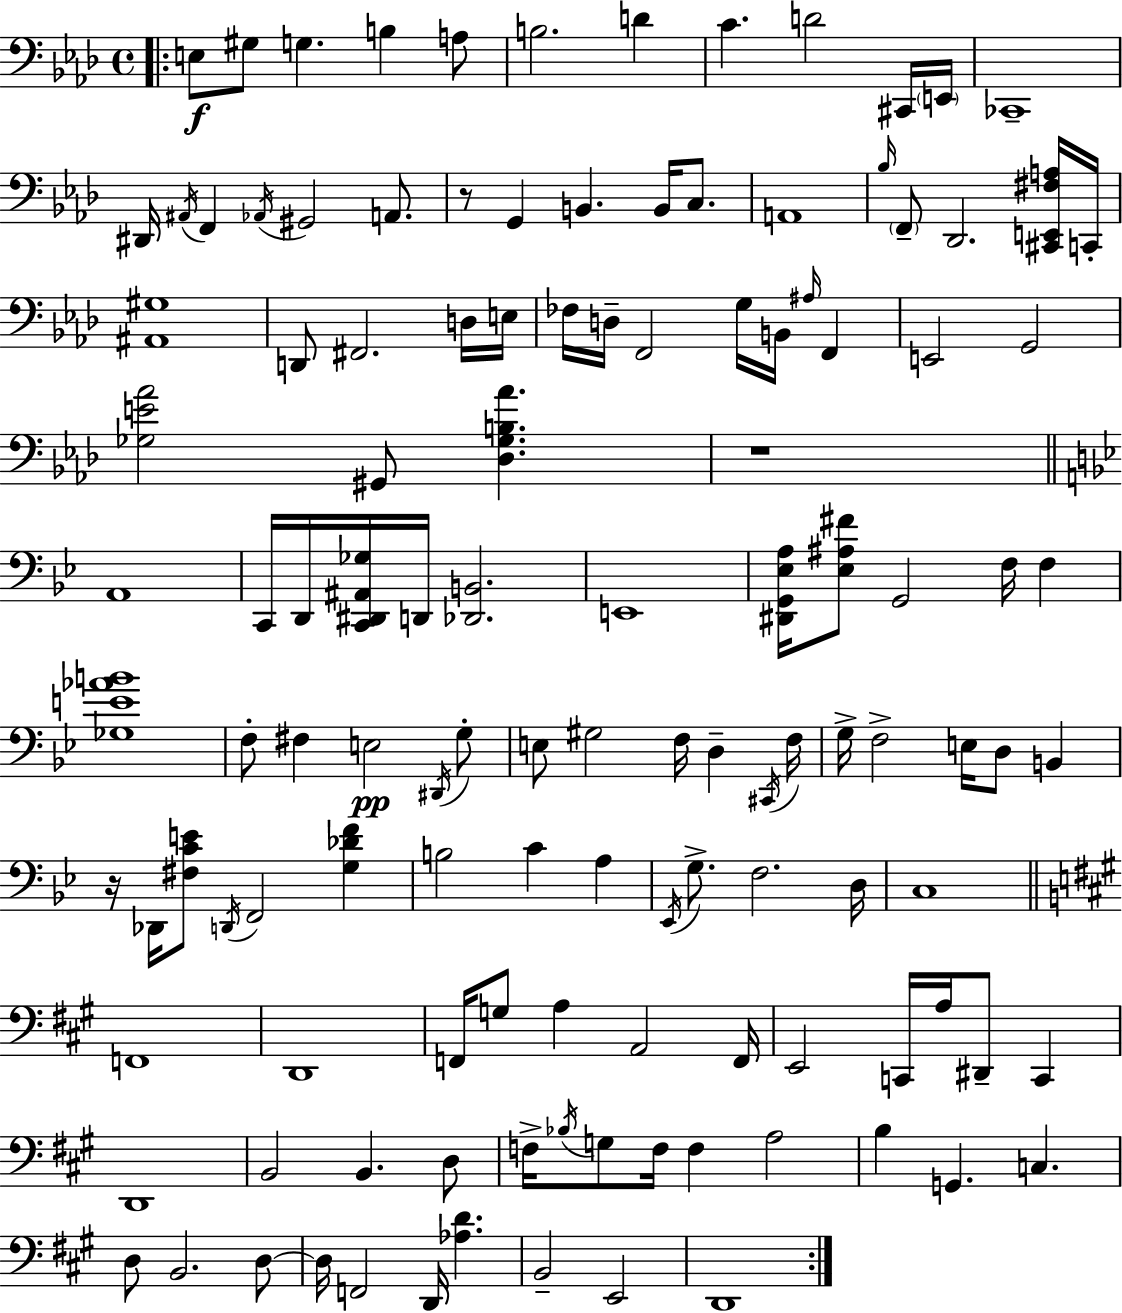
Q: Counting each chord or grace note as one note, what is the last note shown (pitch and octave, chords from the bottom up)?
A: D2